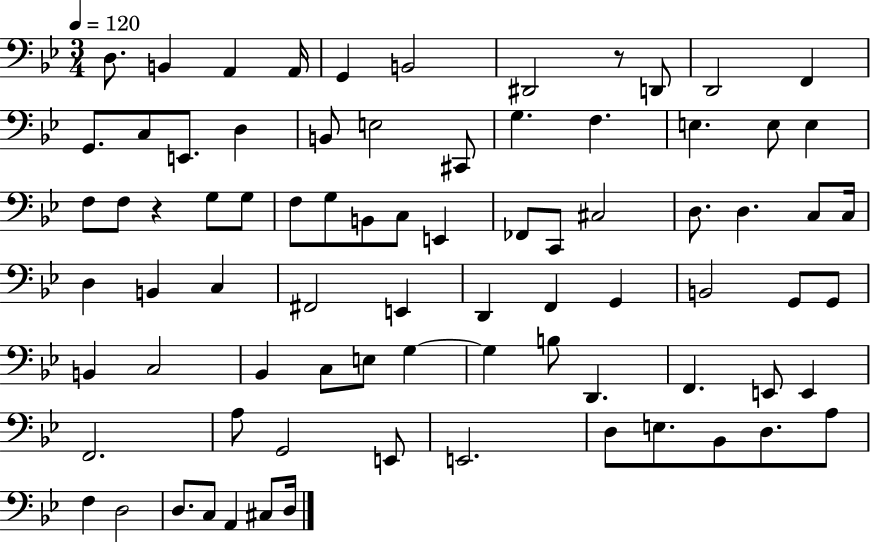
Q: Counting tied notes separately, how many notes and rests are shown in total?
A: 80